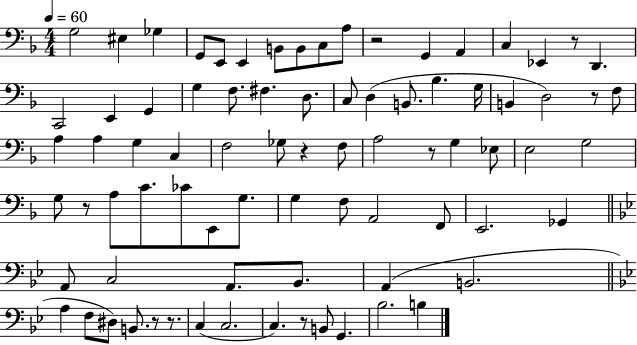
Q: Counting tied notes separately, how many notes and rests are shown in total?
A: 80